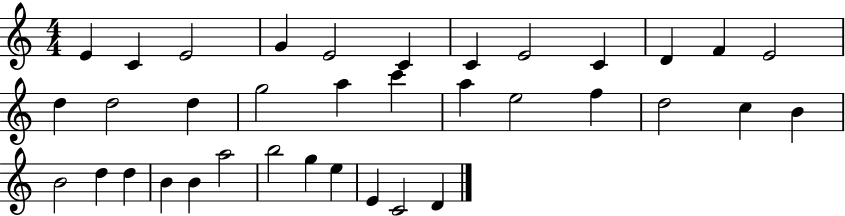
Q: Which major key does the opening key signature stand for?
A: C major